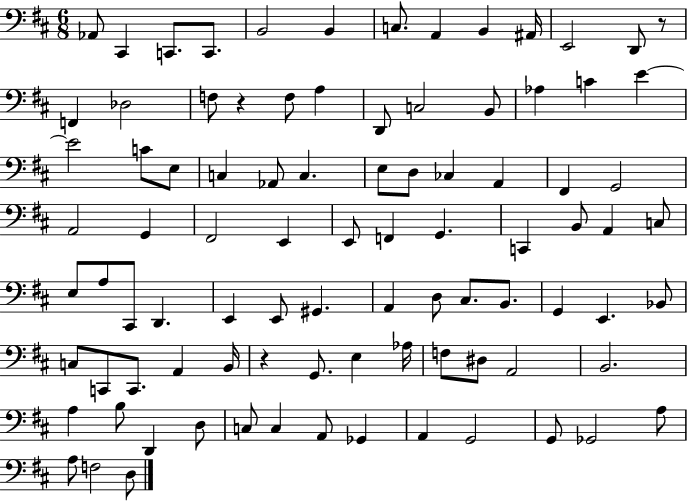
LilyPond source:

{
  \clef bass
  \numericTimeSignature
  \time 6/8
  \key d \major
  aes,8 cis,4 c,8. c,8. | b,2 b,4 | c8. a,4 b,4 ais,16 | e,2 d,8 r8 | \break f,4 des2 | f8 r4 f8 a4 | d,8 c2 b,8 | aes4 c'4 e'4~ | \break e'2 c'8 e8 | c4 aes,8 c4. | e8 d8 ces4 a,4 | fis,4 g,2 | \break a,2 g,4 | fis,2 e,4 | e,8 f,4 g,4. | c,4 b,8 a,4 c8 | \break e8 a8 cis,8 d,4. | e,4 e,8 gis,4. | a,4 d8 cis8. b,8. | g,4 e,4. bes,8 | \break c8 c,8 c,8. a,4 b,16 | r4 g,8. e4 aes16 | f8 dis8 a,2 | b,2. | \break a4 b8 d,4 d8 | c8 c4 a,8 ges,4 | a,4 g,2 | g,8 ges,2 a8 | \break a8 f2 d8 | \bar "|."
}